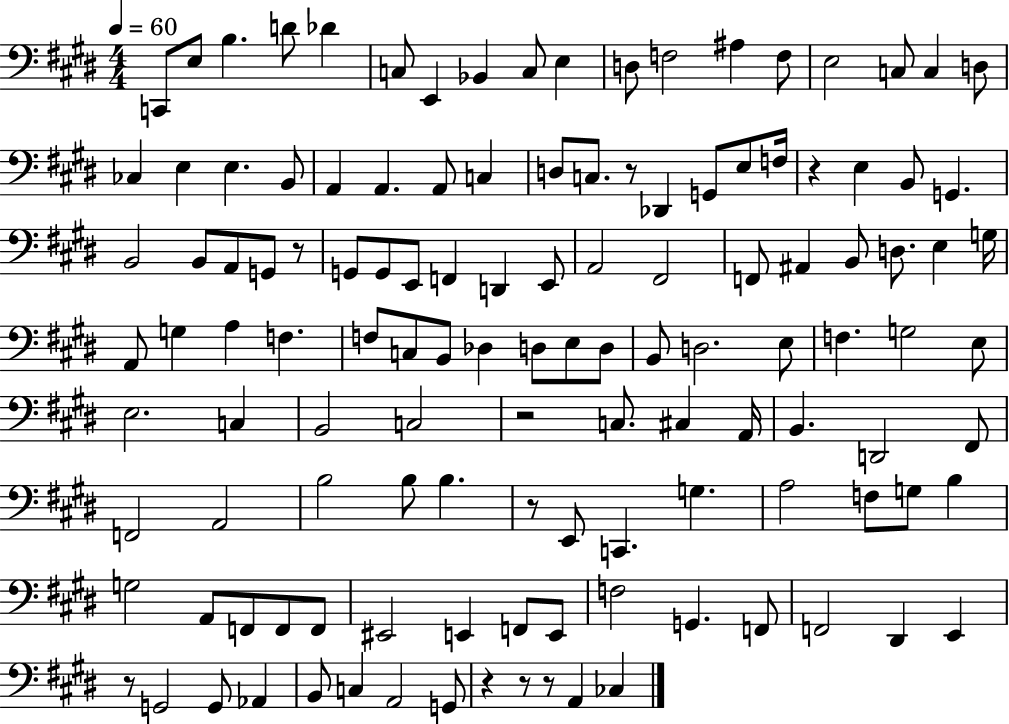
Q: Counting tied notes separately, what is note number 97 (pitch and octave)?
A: F2